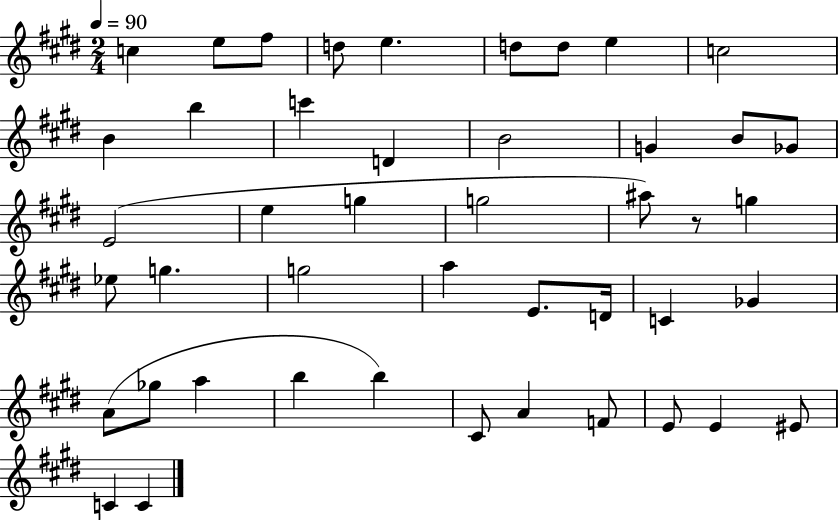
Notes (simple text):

C5/q E5/e F#5/e D5/e E5/q. D5/e D5/e E5/q C5/h B4/q B5/q C6/q D4/q B4/h G4/q B4/e Gb4/e E4/h E5/q G5/q G5/h A#5/e R/e G5/q Eb5/e G5/q. G5/h A5/q E4/e. D4/s C4/q Gb4/q A4/e Gb5/e A5/q B5/q B5/q C#4/e A4/q F4/e E4/e E4/q E#4/e C4/q C4/q